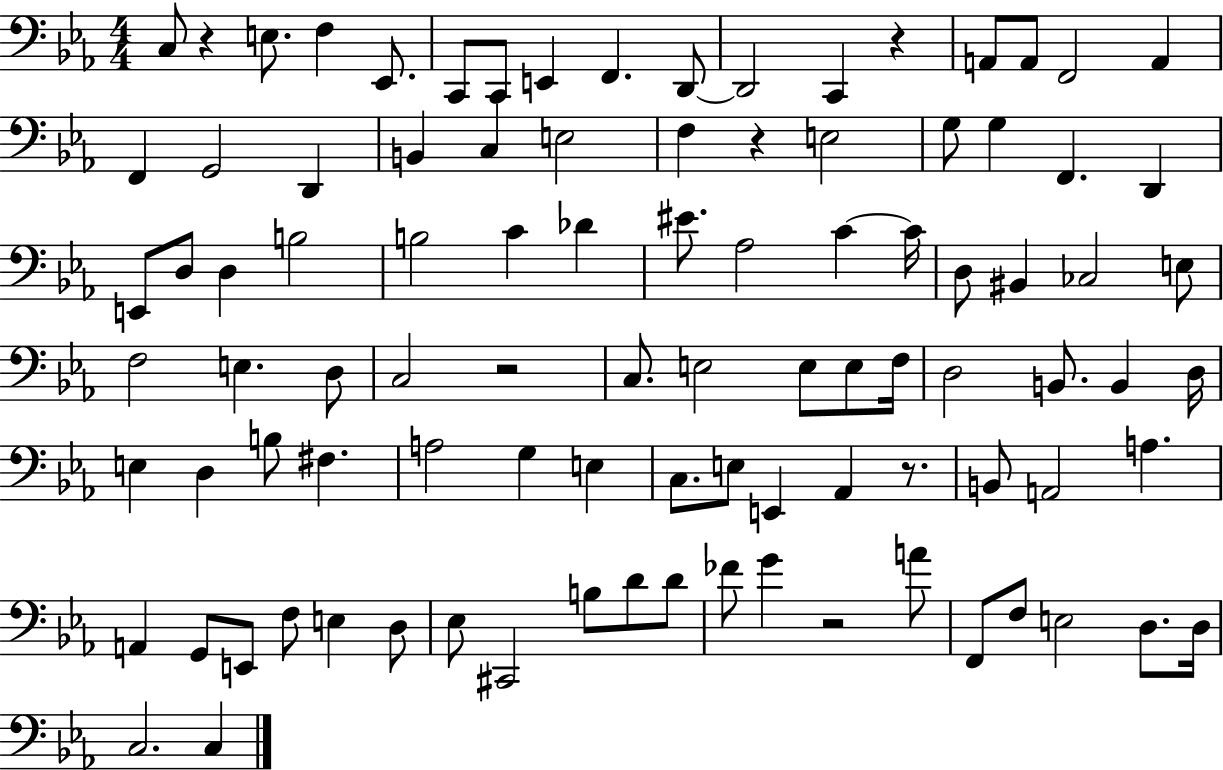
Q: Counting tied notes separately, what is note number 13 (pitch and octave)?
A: A2